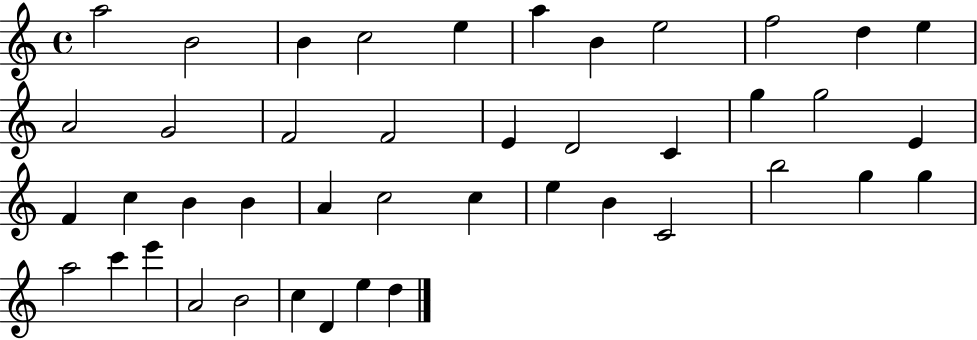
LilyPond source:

{
  \clef treble
  \time 4/4
  \defaultTimeSignature
  \key c \major
  a''2 b'2 | b'4 c''2 e''4 | a''4 b'4 e''2 | f''2 d''4 e''4 | \break a'2 g'2 | f'2 f'2 | e'4 d'2 c'4 | g''4 g''2 e'4 | \break f'4 c''4 b'4 b'4 | a'4 c''2 c''4 | e''4 b'4 c'2 | b''2 g''4 g''4 | \break a''2 c'''4 e'''4 | a'2 b'2 | c''4 d'4 e''4 d''4 | \bar "|."
}